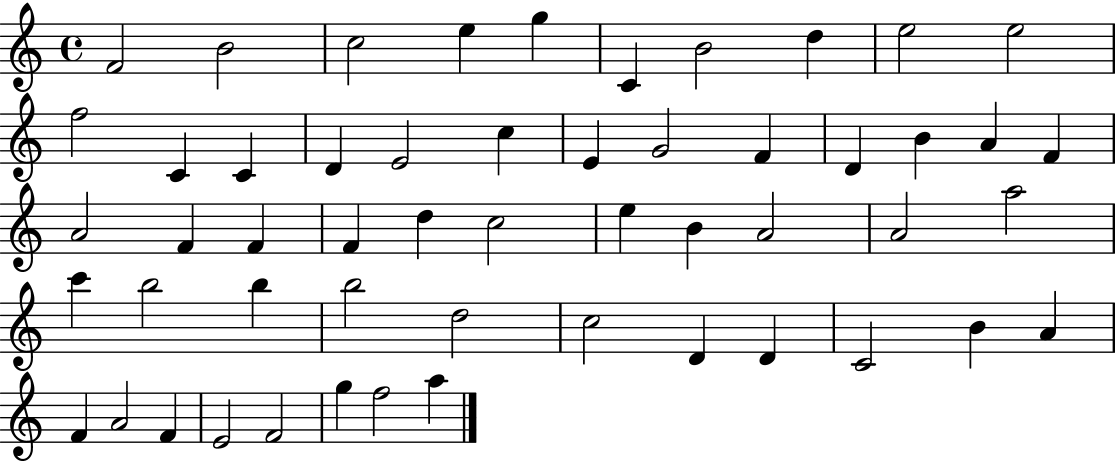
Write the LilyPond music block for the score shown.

{
  \clef treble
  \time 4/4
  \defaultTimeSignature
  \key c \major
  f'2 b'2 | c''2 e''4 g''4 | c'4 b'2 d''4 | e''2 e''2 | \break f''2 c'4 c'4 | d'4 e'2 c''4 | e'4 g'2 f'4 | d'4 b'4 a'4 f'4 | \break a'2 f'4 f'4 | f'4 d''4 c''2 | e''4 b'4 a'2 | a'2 a''2 | \break c'''4 b''2 b''4 | b''2 d''2 | c''2 d'4 d'4 | c'2 b'4 a'4 | \break f'4 a'2 f'4 | e'2 f'2 | g''4 f''2 a''4 | \bar "|."
}